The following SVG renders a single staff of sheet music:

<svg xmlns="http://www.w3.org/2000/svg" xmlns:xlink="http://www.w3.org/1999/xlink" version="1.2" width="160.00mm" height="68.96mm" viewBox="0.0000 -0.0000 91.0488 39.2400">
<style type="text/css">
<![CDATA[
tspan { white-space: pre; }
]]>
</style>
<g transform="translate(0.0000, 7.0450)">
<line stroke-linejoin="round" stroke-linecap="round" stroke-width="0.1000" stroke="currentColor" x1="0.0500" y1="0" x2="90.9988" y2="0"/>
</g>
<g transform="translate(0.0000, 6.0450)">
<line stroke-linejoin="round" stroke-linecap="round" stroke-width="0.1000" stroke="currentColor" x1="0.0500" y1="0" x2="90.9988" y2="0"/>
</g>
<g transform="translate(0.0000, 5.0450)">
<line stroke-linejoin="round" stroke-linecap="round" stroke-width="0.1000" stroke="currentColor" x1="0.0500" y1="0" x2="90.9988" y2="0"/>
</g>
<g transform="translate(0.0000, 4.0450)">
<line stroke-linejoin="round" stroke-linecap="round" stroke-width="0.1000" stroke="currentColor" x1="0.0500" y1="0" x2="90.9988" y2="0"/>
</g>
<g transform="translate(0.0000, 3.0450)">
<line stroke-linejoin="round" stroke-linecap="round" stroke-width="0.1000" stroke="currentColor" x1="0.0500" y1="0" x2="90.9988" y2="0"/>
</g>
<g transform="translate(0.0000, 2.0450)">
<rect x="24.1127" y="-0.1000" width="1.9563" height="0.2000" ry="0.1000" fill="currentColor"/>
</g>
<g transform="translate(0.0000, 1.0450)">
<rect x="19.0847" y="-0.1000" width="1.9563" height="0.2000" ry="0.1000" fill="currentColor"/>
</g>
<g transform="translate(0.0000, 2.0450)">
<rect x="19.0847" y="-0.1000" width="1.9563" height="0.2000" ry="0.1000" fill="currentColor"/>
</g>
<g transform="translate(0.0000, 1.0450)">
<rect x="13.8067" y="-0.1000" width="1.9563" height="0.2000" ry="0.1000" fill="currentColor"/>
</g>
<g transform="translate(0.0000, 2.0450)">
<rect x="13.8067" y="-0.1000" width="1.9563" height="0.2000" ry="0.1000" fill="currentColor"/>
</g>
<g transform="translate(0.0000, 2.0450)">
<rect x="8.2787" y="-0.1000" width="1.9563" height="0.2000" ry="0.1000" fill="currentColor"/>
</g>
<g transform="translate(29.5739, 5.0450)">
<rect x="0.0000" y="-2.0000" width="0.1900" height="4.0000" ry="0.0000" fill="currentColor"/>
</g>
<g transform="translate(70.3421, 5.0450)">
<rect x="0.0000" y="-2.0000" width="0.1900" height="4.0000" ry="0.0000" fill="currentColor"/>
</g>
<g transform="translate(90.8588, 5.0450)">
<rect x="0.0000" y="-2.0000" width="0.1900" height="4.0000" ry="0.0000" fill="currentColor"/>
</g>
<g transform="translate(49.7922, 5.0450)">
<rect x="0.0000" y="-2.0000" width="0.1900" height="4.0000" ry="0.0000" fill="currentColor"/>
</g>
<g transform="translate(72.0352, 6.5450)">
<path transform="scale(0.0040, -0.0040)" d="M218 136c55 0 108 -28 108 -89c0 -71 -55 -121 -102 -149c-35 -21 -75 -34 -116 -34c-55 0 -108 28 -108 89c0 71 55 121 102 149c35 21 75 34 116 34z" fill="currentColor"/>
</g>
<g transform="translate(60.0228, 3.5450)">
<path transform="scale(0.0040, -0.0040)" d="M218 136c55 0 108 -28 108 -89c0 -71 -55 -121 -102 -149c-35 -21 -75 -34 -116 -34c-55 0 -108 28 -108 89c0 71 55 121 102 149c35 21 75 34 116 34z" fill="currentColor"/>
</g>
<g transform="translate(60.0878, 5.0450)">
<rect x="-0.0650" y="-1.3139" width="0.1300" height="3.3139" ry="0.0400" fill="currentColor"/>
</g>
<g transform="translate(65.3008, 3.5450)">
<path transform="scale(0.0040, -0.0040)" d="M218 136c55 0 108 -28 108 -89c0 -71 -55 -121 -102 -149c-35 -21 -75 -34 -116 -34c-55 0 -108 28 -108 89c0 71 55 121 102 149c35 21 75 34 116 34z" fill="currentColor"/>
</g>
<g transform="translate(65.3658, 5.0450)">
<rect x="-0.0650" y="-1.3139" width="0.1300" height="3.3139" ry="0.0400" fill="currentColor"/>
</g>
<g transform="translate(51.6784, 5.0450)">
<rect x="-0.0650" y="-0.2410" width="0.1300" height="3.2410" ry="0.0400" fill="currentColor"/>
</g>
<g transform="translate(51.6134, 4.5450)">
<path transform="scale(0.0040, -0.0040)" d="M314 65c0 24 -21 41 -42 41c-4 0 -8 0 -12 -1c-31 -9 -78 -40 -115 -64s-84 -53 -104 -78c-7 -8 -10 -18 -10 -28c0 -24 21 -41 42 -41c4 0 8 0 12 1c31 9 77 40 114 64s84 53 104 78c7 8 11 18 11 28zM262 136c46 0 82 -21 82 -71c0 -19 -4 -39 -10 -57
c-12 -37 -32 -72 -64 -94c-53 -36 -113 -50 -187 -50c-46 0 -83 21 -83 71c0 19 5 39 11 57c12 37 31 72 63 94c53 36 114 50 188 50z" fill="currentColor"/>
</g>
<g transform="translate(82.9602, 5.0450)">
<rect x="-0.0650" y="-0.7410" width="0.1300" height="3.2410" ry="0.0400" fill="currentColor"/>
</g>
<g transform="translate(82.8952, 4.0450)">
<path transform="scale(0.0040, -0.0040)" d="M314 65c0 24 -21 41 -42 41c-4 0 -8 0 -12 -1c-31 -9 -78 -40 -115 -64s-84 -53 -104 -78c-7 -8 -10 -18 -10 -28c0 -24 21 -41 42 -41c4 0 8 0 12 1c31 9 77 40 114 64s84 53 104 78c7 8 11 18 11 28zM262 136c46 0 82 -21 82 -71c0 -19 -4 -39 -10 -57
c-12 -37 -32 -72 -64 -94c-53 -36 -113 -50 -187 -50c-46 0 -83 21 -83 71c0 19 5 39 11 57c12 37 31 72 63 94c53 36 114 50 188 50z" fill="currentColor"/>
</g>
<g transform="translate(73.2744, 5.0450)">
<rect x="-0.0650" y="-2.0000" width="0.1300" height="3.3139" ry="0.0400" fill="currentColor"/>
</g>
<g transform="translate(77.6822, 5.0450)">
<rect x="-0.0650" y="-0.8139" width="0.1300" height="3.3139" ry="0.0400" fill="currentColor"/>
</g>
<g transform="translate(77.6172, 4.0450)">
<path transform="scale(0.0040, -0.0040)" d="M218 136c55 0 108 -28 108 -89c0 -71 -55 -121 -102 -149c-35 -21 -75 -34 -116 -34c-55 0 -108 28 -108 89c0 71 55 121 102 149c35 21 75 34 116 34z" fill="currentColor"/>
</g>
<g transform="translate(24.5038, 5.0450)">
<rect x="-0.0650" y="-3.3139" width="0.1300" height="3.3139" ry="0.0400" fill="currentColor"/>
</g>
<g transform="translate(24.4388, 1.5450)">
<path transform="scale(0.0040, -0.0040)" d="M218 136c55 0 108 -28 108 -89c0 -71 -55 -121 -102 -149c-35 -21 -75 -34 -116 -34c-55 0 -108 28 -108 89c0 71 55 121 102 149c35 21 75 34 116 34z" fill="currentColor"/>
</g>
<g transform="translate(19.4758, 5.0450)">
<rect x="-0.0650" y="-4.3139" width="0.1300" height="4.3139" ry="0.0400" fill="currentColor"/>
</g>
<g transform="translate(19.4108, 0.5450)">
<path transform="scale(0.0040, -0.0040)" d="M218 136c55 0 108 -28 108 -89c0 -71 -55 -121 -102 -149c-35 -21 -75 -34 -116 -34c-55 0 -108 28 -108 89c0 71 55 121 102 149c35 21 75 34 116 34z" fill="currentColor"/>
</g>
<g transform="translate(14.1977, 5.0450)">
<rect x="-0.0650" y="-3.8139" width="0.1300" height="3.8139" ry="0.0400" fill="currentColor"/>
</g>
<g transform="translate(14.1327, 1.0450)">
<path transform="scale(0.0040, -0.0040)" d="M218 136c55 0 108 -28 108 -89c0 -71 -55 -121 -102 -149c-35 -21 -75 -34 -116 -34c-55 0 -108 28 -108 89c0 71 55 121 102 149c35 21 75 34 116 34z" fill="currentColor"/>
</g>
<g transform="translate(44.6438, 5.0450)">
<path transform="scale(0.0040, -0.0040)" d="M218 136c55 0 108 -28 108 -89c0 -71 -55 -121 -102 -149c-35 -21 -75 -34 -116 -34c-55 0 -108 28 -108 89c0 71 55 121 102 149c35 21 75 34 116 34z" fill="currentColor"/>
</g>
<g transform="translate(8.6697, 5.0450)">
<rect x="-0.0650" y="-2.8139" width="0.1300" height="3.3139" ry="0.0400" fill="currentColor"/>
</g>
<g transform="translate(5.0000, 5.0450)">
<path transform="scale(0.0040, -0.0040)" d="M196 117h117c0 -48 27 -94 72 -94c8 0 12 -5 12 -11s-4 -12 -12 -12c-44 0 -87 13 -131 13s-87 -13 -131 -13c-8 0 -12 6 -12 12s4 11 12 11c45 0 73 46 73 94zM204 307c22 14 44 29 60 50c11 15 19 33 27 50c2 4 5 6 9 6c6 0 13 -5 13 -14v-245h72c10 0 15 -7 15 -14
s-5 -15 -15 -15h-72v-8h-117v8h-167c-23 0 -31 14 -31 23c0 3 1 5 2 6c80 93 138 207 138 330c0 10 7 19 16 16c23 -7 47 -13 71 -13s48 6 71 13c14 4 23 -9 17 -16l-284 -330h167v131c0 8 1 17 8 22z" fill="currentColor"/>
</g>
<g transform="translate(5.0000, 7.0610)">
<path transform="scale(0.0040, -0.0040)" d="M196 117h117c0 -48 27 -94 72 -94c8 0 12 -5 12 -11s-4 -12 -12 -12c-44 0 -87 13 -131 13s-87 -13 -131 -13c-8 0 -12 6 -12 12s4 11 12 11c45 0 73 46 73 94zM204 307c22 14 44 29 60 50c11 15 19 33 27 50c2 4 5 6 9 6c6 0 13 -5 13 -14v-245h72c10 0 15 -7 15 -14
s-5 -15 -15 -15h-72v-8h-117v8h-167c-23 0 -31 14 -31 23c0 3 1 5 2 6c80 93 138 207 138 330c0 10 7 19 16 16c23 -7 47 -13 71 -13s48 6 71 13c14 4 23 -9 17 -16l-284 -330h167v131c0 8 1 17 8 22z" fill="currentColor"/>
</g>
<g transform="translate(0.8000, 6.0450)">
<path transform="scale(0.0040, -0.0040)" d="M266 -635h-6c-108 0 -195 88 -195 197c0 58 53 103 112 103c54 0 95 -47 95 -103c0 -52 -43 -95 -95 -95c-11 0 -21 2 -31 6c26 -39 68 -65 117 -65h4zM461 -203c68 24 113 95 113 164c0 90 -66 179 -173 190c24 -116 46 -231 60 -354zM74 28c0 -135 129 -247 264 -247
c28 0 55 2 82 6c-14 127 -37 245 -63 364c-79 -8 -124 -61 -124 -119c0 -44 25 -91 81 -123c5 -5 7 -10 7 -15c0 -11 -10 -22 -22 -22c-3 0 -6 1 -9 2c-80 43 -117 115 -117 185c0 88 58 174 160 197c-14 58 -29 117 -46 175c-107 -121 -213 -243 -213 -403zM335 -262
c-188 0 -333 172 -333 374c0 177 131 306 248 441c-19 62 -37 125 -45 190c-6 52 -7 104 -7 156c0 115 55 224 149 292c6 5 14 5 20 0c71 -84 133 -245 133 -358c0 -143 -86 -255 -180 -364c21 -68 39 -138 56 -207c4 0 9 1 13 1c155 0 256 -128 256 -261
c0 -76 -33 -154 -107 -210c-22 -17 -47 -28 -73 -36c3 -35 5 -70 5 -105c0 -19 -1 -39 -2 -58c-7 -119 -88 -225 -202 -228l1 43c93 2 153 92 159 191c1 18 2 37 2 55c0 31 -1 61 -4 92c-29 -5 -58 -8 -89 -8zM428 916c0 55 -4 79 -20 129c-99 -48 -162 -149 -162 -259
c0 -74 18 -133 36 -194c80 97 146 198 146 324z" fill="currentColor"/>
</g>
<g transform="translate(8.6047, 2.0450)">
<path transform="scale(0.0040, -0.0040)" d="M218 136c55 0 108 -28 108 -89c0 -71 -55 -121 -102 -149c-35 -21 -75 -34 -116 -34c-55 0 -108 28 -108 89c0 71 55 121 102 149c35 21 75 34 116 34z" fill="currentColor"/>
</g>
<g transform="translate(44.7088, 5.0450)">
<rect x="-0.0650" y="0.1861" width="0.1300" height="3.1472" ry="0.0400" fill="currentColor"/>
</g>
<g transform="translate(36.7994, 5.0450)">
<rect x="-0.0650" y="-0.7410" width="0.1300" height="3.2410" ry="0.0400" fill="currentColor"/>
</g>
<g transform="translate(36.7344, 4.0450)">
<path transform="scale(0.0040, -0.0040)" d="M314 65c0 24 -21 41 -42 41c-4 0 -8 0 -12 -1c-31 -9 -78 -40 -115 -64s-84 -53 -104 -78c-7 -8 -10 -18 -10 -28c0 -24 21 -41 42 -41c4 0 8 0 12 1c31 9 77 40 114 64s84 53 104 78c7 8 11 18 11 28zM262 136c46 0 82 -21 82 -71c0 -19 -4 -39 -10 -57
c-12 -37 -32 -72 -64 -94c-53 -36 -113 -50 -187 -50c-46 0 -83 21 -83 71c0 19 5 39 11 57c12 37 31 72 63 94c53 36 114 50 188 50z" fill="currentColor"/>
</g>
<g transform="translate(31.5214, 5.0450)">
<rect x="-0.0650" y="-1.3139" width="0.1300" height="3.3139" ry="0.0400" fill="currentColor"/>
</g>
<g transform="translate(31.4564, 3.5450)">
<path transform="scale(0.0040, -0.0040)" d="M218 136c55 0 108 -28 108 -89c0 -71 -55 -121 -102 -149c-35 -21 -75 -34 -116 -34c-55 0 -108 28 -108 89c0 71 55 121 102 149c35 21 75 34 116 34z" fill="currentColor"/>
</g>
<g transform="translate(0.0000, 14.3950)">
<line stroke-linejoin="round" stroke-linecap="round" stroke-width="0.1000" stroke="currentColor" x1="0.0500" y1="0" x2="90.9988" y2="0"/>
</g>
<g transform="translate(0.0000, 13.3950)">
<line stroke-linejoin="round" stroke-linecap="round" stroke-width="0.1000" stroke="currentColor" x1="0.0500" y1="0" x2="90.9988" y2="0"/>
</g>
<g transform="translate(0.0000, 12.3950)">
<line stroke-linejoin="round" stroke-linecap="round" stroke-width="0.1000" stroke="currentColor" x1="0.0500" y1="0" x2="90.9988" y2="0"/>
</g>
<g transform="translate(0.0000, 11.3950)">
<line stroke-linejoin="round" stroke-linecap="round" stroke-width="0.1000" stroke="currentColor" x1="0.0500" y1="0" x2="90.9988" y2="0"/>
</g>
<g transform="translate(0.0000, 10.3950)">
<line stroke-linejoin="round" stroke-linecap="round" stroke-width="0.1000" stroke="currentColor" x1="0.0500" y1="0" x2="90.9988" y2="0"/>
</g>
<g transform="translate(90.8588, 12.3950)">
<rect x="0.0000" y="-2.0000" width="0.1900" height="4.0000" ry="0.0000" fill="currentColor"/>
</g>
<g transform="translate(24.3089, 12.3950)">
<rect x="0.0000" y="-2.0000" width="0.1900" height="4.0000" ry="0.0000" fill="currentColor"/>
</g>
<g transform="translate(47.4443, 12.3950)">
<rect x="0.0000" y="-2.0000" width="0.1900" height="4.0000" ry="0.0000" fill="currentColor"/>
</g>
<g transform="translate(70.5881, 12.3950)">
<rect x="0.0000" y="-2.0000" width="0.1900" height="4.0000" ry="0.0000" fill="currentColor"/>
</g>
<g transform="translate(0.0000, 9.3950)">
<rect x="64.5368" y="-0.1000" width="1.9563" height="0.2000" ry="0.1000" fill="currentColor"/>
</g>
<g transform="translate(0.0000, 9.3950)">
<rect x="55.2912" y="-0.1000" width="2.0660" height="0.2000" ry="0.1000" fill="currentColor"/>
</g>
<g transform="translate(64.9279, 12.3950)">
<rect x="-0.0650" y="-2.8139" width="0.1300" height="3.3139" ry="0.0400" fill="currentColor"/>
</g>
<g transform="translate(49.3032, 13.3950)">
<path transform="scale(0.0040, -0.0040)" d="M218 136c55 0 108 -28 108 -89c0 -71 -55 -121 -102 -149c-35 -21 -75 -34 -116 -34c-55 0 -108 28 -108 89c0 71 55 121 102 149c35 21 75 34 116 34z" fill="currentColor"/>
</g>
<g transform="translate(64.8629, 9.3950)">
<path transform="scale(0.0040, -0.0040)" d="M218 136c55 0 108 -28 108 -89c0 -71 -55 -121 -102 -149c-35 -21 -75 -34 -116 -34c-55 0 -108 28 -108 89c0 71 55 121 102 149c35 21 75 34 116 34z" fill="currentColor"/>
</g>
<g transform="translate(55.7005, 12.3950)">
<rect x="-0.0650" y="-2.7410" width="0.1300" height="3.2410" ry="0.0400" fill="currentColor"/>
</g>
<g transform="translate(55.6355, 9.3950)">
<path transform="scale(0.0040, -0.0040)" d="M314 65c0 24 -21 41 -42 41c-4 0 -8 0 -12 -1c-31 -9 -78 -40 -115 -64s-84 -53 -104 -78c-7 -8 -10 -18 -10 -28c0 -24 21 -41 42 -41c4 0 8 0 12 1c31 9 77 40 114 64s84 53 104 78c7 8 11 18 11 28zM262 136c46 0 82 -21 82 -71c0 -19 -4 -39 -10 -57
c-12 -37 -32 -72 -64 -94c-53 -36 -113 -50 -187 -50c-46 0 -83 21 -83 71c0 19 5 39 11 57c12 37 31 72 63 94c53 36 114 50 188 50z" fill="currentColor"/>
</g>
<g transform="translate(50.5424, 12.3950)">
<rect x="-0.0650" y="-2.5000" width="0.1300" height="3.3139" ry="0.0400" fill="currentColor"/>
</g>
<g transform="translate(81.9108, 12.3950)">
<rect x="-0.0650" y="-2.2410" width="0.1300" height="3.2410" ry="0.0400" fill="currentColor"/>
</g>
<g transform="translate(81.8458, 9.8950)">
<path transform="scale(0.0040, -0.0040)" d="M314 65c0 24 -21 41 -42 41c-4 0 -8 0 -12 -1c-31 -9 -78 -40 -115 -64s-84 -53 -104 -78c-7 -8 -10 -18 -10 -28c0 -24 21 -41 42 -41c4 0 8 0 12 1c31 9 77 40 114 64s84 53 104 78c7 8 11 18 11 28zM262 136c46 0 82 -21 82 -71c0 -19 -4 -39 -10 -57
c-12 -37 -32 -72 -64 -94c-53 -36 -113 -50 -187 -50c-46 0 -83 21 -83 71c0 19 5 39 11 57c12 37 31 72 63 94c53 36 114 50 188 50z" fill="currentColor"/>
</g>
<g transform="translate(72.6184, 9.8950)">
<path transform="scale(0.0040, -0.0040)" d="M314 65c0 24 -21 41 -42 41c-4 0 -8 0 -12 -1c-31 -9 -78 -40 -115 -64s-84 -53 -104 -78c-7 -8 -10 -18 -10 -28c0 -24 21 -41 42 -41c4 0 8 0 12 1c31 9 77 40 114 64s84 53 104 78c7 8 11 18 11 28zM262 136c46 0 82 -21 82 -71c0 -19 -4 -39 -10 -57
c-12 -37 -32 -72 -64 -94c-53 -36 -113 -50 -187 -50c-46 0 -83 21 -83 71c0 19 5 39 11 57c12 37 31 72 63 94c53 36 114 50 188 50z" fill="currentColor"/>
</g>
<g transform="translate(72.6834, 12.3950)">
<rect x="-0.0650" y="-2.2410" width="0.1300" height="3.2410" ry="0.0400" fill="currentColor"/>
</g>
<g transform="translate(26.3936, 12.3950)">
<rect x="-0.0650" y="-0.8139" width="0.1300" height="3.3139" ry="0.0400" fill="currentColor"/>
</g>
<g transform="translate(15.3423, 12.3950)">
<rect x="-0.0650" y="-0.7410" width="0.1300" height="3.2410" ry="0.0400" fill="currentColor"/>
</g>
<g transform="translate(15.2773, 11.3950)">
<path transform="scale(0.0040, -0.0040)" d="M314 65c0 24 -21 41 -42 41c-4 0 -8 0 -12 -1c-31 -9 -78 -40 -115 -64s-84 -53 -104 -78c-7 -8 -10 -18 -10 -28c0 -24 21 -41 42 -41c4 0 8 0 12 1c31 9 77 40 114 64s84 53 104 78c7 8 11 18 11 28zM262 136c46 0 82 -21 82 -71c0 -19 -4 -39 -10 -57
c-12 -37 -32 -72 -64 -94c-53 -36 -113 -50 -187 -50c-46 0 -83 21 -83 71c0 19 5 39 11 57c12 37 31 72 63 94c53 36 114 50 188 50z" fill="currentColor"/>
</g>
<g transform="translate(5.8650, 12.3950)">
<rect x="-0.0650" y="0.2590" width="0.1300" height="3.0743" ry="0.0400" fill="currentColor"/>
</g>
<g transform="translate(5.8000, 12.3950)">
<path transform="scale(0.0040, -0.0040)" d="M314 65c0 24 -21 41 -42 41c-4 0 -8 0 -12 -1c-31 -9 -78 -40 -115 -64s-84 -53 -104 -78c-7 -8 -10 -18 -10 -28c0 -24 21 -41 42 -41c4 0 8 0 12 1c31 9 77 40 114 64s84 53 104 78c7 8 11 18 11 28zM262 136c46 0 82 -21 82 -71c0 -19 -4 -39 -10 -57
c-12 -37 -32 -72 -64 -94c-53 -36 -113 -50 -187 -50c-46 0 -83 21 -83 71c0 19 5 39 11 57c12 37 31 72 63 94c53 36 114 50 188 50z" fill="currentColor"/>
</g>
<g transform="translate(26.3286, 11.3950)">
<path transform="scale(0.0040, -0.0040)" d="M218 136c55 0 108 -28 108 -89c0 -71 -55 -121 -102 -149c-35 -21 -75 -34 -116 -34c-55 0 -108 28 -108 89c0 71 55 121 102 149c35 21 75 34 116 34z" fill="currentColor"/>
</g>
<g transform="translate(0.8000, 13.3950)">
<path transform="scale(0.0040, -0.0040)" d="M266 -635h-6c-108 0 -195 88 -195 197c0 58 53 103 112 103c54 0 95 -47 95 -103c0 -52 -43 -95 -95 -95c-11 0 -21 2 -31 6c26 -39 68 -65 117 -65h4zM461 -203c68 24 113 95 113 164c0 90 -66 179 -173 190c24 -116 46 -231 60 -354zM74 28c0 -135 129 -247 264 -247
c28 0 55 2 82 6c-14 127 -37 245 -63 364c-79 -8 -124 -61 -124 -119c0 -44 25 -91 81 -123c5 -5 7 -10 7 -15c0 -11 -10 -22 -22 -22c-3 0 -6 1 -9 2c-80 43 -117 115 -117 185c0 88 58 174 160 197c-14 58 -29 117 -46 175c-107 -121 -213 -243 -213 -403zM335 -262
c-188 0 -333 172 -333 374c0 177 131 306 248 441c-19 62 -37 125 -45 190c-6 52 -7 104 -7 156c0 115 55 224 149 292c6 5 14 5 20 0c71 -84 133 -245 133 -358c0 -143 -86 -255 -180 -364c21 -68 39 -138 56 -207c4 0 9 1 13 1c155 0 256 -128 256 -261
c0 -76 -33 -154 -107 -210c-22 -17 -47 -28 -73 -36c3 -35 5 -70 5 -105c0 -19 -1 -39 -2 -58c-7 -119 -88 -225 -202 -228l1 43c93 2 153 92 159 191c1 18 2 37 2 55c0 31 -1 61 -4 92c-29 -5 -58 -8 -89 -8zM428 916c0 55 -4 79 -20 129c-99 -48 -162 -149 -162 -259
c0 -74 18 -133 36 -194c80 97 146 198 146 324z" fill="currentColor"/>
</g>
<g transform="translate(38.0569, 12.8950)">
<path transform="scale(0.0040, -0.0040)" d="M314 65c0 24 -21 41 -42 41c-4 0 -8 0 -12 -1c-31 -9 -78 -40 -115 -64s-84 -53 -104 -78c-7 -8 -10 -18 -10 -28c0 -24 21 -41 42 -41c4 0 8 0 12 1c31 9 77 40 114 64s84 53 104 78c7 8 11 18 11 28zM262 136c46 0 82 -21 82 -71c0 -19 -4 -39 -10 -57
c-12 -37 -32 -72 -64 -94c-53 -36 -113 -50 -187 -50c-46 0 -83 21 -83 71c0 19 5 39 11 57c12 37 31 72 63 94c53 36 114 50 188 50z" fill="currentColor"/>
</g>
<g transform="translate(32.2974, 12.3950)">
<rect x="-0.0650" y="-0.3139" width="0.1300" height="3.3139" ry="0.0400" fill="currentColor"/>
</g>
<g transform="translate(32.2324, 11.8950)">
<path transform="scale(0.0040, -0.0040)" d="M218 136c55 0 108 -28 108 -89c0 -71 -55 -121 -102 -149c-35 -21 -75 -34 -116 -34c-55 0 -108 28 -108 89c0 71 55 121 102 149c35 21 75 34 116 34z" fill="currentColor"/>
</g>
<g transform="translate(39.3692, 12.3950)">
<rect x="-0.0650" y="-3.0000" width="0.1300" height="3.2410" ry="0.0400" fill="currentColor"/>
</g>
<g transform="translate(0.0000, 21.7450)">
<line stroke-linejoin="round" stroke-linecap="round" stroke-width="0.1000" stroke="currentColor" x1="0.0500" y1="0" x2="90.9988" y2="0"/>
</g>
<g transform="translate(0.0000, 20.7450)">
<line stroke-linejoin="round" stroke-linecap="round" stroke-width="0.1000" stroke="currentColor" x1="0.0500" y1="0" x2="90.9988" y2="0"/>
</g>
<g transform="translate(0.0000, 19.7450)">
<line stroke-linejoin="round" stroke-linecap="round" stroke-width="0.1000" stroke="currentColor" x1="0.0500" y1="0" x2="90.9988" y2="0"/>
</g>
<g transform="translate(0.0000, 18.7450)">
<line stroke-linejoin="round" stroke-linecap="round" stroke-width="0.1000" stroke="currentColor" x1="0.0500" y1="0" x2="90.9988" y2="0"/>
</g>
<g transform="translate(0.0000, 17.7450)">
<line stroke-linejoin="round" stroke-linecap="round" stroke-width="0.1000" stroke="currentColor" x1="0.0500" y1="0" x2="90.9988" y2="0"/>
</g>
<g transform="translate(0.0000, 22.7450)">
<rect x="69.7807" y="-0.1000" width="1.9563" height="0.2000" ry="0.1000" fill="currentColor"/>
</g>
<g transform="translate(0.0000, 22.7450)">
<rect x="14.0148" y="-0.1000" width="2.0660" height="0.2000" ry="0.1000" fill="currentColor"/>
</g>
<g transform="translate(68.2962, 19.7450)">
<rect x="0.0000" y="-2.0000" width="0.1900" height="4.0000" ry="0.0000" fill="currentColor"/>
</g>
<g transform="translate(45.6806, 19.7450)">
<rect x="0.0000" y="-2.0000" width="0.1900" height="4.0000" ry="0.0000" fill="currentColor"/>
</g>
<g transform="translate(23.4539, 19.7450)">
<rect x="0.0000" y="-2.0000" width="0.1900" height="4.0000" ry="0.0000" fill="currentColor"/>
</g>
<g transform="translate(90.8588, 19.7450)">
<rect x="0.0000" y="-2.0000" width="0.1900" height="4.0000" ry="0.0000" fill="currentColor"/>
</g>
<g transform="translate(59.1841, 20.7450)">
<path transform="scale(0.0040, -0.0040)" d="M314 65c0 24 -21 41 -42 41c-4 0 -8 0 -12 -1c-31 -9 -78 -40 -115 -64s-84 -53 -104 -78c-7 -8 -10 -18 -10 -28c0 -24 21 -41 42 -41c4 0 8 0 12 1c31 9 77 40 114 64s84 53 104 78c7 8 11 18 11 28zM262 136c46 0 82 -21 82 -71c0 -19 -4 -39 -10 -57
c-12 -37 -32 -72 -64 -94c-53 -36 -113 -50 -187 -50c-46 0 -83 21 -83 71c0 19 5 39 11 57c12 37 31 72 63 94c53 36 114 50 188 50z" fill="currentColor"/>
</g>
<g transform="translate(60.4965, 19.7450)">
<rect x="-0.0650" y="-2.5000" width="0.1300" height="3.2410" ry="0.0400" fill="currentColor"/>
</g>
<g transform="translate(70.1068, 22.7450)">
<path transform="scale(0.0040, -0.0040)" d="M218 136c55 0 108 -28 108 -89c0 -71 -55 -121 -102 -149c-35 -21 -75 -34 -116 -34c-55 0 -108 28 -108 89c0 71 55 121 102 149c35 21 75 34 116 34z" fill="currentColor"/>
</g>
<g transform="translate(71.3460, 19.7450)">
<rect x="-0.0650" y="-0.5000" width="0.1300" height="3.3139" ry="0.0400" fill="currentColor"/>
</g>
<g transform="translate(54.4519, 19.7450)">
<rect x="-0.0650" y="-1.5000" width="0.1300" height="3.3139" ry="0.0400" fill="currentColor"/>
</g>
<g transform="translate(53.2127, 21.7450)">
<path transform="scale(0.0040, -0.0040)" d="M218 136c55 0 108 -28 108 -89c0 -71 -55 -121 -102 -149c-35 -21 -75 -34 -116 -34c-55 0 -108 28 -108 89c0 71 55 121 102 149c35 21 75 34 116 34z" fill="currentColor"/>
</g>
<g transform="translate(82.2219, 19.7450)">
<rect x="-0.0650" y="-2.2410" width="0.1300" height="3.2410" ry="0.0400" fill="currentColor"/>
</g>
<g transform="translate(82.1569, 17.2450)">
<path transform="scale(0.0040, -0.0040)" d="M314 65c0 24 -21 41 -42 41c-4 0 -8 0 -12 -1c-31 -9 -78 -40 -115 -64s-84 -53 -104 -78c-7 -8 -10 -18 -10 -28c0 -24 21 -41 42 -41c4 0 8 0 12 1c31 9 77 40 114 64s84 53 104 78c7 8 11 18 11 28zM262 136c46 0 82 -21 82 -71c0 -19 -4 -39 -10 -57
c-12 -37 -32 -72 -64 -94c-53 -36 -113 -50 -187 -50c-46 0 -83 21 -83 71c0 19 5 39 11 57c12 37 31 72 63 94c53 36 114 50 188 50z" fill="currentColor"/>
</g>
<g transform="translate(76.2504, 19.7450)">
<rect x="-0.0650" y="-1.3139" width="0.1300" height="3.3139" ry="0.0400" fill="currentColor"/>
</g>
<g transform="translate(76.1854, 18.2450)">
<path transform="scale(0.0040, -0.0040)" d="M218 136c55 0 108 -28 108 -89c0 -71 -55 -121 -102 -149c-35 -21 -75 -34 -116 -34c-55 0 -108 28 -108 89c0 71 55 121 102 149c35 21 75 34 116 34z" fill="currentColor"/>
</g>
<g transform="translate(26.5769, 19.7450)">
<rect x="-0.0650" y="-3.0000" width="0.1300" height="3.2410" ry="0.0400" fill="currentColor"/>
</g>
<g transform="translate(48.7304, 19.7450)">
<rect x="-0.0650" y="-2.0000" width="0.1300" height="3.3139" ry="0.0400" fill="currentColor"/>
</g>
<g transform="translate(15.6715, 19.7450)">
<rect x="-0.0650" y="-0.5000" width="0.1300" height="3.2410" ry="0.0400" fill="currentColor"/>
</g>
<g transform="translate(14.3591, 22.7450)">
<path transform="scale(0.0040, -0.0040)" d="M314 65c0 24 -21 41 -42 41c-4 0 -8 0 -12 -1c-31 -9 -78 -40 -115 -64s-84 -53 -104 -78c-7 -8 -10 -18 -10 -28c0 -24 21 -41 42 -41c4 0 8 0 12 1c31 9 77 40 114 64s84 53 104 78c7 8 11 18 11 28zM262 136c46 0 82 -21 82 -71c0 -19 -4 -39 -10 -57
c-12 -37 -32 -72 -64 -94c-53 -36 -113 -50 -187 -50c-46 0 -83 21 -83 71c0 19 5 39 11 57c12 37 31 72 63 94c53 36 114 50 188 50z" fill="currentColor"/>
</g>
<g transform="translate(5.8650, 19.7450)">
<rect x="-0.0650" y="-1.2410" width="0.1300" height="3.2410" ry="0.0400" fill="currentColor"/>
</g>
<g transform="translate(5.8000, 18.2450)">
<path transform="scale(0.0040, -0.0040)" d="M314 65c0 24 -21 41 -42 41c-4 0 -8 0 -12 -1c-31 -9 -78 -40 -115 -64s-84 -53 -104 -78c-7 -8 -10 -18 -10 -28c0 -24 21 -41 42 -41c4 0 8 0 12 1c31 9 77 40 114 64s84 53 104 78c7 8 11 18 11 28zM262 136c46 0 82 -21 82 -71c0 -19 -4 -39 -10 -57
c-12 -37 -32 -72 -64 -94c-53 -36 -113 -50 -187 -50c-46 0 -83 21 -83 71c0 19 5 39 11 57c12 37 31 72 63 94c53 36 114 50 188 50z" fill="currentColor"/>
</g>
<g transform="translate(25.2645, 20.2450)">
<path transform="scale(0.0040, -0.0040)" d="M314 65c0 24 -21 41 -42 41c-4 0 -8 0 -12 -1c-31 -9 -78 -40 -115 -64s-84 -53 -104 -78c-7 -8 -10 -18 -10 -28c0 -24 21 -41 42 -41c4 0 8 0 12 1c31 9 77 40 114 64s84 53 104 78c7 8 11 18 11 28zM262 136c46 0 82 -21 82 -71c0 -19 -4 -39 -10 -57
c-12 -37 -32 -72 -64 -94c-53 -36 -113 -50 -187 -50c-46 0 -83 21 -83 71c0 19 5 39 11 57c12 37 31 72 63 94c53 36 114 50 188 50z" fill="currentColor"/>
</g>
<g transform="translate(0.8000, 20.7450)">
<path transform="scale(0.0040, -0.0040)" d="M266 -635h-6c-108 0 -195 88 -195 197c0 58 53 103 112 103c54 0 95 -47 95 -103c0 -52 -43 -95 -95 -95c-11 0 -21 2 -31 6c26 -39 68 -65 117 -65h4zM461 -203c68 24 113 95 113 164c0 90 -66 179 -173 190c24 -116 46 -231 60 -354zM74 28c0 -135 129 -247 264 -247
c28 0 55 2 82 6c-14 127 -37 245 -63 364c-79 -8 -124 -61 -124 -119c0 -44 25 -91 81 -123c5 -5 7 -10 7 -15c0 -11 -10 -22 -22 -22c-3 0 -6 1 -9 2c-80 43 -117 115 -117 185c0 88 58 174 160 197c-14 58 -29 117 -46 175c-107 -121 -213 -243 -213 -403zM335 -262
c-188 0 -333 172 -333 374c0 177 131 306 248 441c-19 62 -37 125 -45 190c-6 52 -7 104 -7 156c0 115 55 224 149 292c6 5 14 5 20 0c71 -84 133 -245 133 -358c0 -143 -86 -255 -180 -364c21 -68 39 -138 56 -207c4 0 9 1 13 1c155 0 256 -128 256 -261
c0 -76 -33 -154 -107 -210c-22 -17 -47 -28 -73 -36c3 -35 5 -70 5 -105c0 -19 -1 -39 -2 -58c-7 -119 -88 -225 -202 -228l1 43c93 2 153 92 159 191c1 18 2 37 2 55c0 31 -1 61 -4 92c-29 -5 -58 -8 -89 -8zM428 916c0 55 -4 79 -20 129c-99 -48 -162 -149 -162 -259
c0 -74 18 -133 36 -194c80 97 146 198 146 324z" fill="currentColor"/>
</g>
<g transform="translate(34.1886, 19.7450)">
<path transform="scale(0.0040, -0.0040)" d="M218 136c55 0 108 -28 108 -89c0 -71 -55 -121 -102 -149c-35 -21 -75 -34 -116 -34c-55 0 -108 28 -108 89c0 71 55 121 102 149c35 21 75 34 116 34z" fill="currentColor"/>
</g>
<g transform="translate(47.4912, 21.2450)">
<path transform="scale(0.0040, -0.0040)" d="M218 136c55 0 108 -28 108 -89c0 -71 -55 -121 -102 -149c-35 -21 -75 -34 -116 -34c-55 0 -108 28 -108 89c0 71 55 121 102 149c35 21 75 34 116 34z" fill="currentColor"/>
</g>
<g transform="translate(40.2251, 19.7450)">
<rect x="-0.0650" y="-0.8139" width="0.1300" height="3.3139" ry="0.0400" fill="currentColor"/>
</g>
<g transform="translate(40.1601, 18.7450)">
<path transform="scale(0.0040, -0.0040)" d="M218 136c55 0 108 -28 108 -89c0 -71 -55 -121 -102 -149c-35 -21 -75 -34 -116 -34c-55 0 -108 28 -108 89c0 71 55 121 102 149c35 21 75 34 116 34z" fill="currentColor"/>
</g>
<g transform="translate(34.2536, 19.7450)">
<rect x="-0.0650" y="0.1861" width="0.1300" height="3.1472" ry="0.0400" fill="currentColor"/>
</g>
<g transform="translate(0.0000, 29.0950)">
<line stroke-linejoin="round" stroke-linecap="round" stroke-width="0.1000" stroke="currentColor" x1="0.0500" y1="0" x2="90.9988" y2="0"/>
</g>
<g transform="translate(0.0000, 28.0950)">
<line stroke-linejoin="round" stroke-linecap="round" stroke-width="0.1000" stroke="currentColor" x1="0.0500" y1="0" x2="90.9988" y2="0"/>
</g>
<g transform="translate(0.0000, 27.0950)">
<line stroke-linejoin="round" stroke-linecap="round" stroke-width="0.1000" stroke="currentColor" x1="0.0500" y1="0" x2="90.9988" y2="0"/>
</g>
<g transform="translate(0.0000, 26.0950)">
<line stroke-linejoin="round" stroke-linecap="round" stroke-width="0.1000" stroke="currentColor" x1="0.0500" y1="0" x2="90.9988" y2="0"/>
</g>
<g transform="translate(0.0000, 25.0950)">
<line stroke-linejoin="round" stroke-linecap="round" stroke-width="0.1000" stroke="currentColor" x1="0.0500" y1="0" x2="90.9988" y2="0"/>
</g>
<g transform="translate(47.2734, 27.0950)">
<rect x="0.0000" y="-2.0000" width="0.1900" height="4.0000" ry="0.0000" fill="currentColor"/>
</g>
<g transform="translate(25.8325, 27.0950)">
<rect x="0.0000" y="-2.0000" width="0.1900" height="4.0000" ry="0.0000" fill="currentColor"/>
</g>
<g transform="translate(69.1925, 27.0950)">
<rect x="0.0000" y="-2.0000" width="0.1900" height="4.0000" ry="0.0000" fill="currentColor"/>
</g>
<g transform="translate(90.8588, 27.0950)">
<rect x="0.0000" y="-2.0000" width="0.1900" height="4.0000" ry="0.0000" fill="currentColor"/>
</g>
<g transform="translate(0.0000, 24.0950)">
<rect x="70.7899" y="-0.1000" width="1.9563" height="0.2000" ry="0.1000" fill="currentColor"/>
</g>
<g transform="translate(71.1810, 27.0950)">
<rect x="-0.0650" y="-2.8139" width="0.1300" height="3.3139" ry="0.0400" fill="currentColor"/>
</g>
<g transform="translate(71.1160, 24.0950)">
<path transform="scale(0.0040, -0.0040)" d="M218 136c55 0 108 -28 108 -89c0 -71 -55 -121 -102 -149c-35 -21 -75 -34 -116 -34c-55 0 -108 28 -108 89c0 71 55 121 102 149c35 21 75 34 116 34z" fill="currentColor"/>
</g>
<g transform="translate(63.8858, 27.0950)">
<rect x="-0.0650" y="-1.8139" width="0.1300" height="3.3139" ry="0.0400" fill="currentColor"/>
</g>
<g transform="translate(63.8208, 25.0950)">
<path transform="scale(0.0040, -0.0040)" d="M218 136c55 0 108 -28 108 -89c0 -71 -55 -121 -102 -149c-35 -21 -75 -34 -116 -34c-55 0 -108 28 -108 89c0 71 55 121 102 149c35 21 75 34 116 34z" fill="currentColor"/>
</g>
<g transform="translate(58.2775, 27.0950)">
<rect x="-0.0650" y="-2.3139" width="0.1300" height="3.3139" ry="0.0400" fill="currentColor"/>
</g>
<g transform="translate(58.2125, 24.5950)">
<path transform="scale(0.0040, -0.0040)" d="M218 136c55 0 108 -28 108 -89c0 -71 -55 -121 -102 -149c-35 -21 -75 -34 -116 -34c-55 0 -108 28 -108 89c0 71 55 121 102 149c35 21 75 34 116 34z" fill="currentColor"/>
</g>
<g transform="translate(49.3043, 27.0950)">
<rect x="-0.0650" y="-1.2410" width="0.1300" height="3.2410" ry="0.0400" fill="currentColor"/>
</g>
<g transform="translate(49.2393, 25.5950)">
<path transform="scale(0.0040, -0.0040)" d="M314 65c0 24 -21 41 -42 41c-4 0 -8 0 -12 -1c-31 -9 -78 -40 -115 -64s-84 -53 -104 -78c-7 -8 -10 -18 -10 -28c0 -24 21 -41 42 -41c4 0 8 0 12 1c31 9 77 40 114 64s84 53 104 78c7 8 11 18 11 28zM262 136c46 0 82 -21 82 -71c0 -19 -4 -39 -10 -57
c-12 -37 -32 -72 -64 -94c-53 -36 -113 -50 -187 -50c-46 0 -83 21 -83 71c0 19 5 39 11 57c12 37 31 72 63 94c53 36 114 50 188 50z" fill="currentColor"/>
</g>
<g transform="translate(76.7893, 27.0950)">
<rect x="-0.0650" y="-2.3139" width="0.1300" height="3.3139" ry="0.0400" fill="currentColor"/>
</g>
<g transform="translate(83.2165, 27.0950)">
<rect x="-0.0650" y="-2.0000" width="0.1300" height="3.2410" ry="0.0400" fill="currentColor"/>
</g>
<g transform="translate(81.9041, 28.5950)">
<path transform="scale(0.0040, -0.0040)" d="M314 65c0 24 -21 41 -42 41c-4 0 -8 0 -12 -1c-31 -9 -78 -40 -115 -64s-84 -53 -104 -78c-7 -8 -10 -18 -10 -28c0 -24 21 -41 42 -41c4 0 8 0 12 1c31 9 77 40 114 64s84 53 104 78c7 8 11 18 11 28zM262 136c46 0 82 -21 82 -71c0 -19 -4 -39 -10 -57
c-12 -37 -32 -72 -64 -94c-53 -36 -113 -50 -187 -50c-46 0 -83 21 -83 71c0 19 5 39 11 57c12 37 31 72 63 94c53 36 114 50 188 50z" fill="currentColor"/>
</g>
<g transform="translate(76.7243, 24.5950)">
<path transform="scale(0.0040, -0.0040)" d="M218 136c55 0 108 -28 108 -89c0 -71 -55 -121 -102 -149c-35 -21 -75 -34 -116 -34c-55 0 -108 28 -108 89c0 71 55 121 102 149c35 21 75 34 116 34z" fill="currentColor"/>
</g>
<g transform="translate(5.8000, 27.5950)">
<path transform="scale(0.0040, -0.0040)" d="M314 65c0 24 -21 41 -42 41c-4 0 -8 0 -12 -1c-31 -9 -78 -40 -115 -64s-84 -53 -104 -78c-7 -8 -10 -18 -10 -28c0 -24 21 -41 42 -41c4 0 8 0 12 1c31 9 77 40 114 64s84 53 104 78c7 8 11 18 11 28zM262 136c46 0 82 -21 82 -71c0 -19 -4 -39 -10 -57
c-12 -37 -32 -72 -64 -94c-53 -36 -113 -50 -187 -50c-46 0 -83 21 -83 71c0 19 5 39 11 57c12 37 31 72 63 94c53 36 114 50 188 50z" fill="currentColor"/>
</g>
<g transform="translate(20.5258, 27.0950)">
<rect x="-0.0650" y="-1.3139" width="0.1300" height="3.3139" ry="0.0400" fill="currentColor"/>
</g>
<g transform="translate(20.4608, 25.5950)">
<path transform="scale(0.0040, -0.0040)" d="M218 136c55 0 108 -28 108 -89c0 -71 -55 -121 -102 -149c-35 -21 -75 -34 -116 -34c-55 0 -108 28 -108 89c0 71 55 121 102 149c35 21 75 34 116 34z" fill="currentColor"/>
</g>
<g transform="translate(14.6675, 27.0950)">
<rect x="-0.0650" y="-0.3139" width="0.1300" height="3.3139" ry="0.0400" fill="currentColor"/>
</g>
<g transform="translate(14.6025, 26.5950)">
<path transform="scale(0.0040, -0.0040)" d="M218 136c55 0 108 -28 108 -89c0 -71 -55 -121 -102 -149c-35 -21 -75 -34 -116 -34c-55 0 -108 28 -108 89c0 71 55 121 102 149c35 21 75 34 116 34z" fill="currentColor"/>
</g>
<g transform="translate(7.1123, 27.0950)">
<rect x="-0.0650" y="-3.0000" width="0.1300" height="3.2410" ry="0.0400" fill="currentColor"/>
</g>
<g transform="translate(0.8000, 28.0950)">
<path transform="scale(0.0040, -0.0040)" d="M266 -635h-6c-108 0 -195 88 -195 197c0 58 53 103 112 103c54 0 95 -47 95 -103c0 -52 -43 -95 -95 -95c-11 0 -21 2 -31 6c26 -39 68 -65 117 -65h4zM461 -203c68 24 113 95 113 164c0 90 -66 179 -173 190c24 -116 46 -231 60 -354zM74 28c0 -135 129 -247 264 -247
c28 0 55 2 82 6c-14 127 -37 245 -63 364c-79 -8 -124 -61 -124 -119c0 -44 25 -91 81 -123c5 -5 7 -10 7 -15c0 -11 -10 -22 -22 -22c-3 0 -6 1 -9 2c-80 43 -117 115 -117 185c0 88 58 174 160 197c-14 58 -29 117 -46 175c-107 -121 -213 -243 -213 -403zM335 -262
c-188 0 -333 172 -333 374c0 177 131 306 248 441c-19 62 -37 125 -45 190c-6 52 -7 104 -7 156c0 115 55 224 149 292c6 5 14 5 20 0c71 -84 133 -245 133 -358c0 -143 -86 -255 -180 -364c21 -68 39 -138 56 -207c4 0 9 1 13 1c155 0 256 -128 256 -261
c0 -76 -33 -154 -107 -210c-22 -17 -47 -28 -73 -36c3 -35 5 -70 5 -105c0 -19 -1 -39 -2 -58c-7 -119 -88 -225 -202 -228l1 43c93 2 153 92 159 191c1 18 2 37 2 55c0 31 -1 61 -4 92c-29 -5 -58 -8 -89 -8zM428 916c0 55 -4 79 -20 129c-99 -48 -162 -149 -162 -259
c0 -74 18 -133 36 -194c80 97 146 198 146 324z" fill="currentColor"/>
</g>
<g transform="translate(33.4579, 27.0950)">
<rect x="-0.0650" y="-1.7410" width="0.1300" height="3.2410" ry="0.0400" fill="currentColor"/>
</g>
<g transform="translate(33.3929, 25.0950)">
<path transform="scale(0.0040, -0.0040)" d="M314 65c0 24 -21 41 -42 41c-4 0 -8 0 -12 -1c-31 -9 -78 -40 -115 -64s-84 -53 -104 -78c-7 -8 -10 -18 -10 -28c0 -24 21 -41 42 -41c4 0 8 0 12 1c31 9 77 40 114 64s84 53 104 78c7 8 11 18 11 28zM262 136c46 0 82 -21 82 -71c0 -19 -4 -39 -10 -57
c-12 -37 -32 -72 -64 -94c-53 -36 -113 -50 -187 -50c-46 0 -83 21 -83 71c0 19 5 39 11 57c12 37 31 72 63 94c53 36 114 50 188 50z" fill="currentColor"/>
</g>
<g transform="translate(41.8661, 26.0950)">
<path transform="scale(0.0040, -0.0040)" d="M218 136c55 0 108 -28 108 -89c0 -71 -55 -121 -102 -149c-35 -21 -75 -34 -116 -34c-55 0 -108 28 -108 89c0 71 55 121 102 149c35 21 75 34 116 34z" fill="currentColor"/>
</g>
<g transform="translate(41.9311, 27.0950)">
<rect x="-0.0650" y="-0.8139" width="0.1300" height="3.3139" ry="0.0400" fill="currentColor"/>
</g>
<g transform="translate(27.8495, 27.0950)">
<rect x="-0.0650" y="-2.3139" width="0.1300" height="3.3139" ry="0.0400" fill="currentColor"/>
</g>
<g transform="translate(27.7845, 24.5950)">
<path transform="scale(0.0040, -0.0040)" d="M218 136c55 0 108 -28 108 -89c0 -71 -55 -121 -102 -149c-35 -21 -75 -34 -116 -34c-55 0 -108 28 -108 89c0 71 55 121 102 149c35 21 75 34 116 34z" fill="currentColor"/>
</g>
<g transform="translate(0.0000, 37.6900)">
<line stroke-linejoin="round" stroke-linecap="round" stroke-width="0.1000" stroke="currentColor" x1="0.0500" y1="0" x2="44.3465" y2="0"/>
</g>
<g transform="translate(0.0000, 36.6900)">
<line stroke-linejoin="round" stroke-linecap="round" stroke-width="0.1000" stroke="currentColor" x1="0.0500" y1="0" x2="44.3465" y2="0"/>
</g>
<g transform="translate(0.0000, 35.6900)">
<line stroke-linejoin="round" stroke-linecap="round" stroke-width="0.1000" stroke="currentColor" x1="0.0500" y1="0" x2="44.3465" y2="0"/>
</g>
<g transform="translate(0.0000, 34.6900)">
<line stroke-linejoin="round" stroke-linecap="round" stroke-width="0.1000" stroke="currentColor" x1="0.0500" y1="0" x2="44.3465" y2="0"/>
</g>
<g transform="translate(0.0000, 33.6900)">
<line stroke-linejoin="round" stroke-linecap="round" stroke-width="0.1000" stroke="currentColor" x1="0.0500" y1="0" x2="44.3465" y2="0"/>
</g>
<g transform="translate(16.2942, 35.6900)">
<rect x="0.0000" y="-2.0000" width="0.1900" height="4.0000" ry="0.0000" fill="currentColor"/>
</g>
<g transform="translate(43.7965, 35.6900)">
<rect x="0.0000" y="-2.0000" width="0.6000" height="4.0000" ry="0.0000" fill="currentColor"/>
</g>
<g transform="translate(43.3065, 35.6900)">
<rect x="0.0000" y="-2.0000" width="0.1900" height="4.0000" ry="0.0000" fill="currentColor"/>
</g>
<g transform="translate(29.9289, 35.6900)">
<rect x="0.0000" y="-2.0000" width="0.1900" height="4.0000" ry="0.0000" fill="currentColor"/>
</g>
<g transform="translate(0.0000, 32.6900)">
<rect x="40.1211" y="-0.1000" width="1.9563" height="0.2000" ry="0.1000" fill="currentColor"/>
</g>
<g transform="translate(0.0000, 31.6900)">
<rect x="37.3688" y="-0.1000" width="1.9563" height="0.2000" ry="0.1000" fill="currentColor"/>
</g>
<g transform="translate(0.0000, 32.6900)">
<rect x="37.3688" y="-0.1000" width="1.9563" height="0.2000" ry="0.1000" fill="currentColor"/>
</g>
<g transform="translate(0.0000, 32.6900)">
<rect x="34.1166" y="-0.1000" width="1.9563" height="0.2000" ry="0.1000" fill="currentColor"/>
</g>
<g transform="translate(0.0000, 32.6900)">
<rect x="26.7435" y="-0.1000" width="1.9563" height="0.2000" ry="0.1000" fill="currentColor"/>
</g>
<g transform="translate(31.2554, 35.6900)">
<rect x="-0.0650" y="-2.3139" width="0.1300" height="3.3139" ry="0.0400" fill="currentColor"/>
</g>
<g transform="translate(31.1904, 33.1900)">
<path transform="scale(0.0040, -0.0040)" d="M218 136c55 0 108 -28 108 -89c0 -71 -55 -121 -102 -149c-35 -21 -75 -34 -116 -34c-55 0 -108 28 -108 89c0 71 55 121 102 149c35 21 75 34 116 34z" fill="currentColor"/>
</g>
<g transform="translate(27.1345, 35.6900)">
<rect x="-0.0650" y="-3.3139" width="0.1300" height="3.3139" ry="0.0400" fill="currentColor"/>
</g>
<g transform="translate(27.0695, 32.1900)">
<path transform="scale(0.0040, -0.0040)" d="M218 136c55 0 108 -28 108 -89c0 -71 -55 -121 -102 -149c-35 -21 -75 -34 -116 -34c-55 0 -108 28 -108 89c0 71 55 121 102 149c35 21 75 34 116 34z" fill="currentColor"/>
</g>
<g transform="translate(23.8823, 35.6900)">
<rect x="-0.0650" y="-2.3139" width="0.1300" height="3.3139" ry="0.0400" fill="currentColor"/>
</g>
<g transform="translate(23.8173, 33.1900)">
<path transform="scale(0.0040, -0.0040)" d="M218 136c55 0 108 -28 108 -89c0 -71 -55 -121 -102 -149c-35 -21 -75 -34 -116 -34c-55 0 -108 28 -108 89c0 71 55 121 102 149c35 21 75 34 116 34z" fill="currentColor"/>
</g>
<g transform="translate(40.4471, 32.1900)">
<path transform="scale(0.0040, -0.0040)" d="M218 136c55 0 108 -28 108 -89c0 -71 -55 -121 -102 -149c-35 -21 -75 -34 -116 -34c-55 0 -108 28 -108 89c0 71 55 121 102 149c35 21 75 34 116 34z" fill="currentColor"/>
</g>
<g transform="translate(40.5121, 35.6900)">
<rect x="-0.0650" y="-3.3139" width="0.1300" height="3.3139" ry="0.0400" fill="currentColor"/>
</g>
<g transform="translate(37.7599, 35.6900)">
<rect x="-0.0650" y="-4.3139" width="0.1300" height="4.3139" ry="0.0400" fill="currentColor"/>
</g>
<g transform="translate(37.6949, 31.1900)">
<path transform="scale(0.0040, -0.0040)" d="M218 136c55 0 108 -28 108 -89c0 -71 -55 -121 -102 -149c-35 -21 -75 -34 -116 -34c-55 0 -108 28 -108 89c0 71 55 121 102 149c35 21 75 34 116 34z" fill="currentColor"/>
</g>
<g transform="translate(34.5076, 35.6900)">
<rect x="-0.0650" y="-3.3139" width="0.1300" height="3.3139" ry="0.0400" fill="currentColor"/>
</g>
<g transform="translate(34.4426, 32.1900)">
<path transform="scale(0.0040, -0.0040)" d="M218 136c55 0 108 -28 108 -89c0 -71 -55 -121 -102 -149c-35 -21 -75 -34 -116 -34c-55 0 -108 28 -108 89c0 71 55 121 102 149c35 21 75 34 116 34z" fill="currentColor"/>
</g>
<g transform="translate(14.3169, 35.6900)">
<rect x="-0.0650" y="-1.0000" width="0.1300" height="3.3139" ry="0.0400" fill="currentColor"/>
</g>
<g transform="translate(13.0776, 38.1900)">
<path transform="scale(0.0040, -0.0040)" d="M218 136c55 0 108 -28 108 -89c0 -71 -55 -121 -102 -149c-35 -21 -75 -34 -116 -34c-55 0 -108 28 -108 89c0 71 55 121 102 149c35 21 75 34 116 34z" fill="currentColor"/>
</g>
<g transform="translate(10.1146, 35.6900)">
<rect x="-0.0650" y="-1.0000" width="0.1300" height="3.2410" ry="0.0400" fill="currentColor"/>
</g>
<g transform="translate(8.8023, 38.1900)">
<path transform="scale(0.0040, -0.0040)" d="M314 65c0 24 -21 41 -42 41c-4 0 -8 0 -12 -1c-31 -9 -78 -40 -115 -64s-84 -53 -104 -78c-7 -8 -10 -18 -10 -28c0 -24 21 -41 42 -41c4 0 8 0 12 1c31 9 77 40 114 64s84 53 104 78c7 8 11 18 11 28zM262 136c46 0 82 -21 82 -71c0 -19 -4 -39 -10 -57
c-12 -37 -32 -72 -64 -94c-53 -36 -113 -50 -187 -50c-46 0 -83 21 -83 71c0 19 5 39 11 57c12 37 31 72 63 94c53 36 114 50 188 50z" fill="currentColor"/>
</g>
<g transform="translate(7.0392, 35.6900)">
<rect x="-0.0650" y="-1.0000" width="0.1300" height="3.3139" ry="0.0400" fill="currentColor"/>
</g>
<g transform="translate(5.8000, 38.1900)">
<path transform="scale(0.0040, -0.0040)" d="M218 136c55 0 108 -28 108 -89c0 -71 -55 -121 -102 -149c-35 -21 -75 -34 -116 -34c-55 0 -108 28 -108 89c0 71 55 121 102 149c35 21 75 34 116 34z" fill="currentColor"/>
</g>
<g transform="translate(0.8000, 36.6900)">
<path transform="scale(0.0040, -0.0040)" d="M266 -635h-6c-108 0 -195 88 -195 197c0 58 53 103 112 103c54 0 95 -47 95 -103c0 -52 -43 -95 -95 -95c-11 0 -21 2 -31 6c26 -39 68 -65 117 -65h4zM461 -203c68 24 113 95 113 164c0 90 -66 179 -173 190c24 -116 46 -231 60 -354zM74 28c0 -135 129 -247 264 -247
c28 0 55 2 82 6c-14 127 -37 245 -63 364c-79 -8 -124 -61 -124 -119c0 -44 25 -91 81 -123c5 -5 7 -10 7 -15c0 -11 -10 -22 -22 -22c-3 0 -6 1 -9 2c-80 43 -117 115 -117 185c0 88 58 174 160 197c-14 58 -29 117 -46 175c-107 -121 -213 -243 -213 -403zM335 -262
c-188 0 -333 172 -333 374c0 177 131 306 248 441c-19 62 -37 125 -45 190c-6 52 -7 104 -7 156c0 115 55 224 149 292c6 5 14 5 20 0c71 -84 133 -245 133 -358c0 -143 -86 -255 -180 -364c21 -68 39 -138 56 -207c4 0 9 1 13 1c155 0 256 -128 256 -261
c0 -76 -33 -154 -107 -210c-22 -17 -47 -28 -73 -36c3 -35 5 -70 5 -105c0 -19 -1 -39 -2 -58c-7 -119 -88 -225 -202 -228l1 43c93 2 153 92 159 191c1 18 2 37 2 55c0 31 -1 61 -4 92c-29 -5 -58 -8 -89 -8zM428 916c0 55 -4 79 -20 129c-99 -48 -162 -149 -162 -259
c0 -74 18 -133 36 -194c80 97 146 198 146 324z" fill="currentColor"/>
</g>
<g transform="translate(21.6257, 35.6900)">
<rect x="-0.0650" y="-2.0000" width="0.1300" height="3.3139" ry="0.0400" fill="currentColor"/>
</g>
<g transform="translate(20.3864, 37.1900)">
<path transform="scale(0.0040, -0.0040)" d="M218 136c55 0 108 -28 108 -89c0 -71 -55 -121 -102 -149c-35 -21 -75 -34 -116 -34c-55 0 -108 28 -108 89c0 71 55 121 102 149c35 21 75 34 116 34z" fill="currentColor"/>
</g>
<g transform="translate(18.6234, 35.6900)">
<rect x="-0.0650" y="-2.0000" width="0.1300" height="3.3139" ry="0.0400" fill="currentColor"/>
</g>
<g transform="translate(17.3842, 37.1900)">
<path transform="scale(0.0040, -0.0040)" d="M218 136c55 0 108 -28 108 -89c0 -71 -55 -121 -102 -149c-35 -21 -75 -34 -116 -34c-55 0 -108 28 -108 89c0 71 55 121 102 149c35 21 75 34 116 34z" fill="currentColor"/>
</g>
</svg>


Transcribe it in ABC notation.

X:1
T:
M:4/4
L:1/8
K:C
a2 c'2 d'2 b2 | e2 d4 B2 | c4 e2 e2 | F2 d2 d4 |
B4 d4 | d2 c2 A4 | G2 a4 a2 | g4 g4 |
e4 C4 | A4 B2 d2 | F2 E2 G4 | C2 e2 g4 |
A4 c2 e2 | g2 f4 d2 | e4 g2 f2 | a2 g2 F4 |
D2 D4 D2 | F2 F2 g2 b2 | g2 b2 d'2 b2 |]